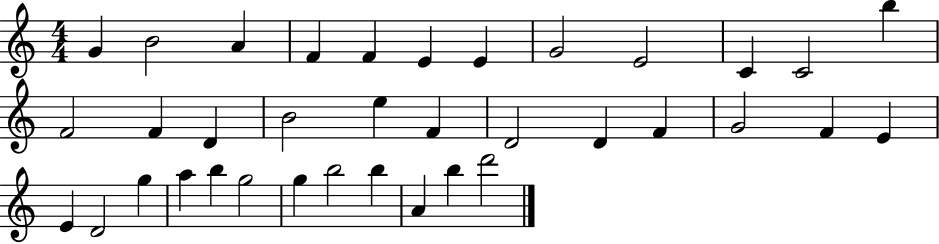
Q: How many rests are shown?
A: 0